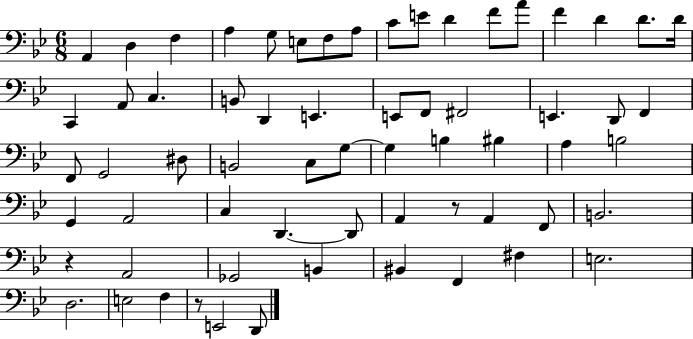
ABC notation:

X:1
T:
M:6/8
L:1/8
K:Bb clef=bass
A,,2 D,2 F,2 | A,2 G, =E, F, A, | C =E D2 F A | F2 D2 D3/2 D/2 |
C,,2 A,, C,3 | =B,, D,,2 =E,,3 | =E,, F,, ^F,,4 | =E,,3 D,, F,,2 |
F,, G,,4 ^D, | =B,,4 C, G,- | G,2 =B,2 ^B,2 | A,2 =B,4 |
G,,2 A,,4 | C,2 D,,3- D,, | A,,2 z A,,2 F,, | =B,,6 |
z2 A,,4 | _G,,4 =B,,2 | ^B,,2 F,,2 ^F,2 | =E,6 |
D,6 | =E,4 F,2 | z =E,,4 D,, |]